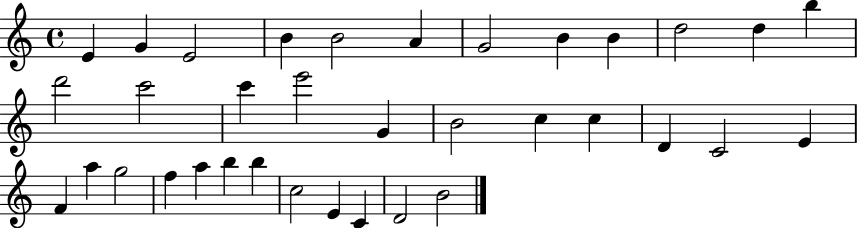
{
  \clef treble
  \time 4/4
  \defaultTimeSignature
  \key c \major
  e'4 g'4 e'2 | b'4 b'2 a'4 | g'2 b'4 b'4 | d''2 d''4 b''4 | \break d'''2 c'''2 | c'''4 e'''2 g'4 | b'2 c''4 c''4 | d'4 c'2 e'4 | \break f'4 a''4 g''2 | f''4 a''4 b''4 b''4 | c''2 e'4 c'4 | d'2 b'2 | \break \bar "|."
}